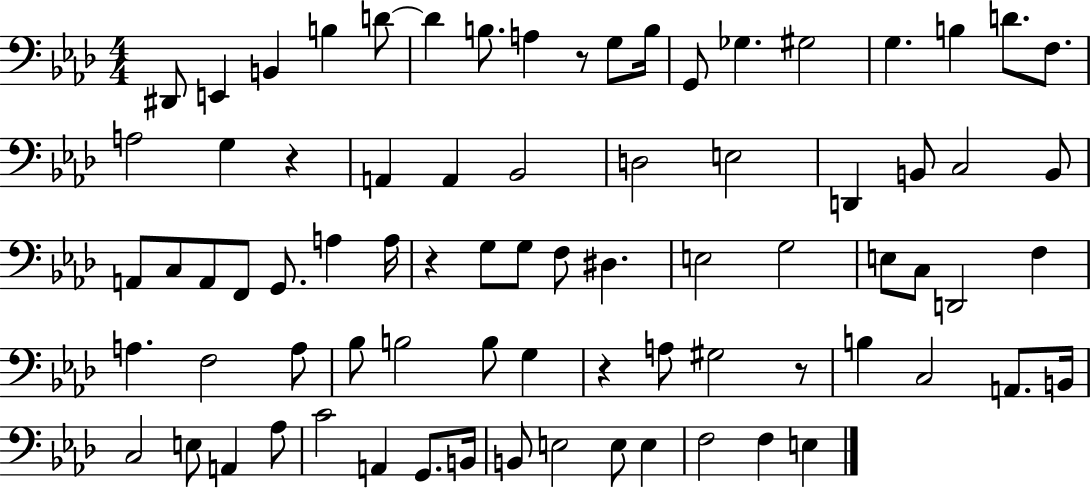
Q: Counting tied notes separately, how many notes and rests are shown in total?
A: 78